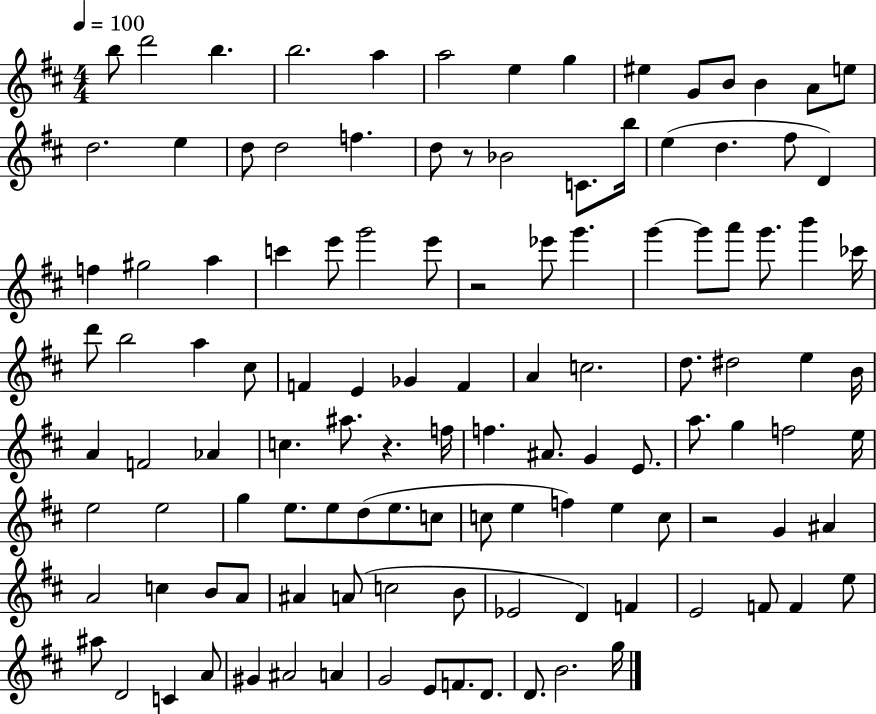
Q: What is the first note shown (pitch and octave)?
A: B5